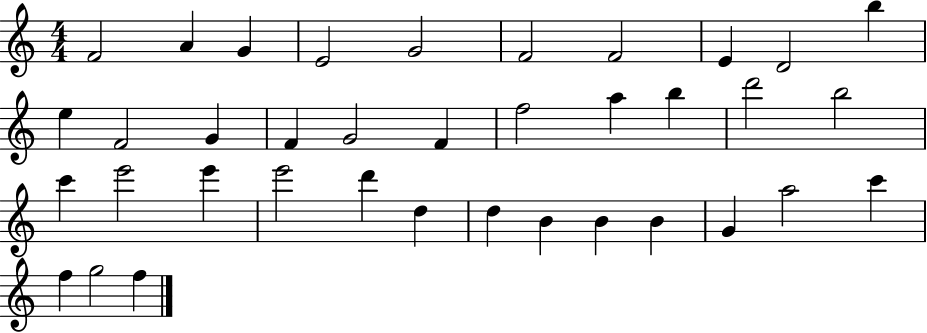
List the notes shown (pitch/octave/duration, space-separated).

F4/h A4/q G4/q E4/h G4/h F4/h F4/h E4/q D4/h B5/q E5/q F4/h G4/q F4/q G4/h F4/q F5/h A5/q B5/q D6/h B5/h C6/q E6/h E6/q E6/h D6/q D5/q D5/q B4/q B4/q B4/q G4/q A5/h C6/q F5/q G5/h F5/q